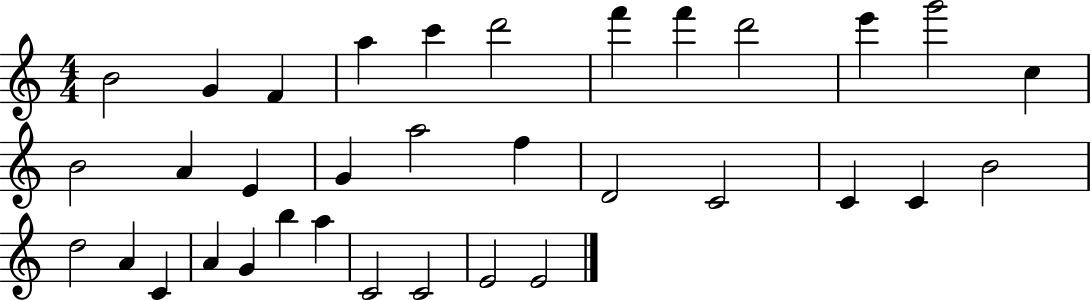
B4/h G4/q F4/q A5/q C6/q D6/h F6/q F6/q D6/h E6/q G6/h C5/q B4/h A4/q E4/q G4/q A5/h F5/q D4/h C4/h C4/q C4/q B4/h D5/h A4/q C4/q A4/q G4/q B5/q A5/q C4/h C4/h E4/h E4/h